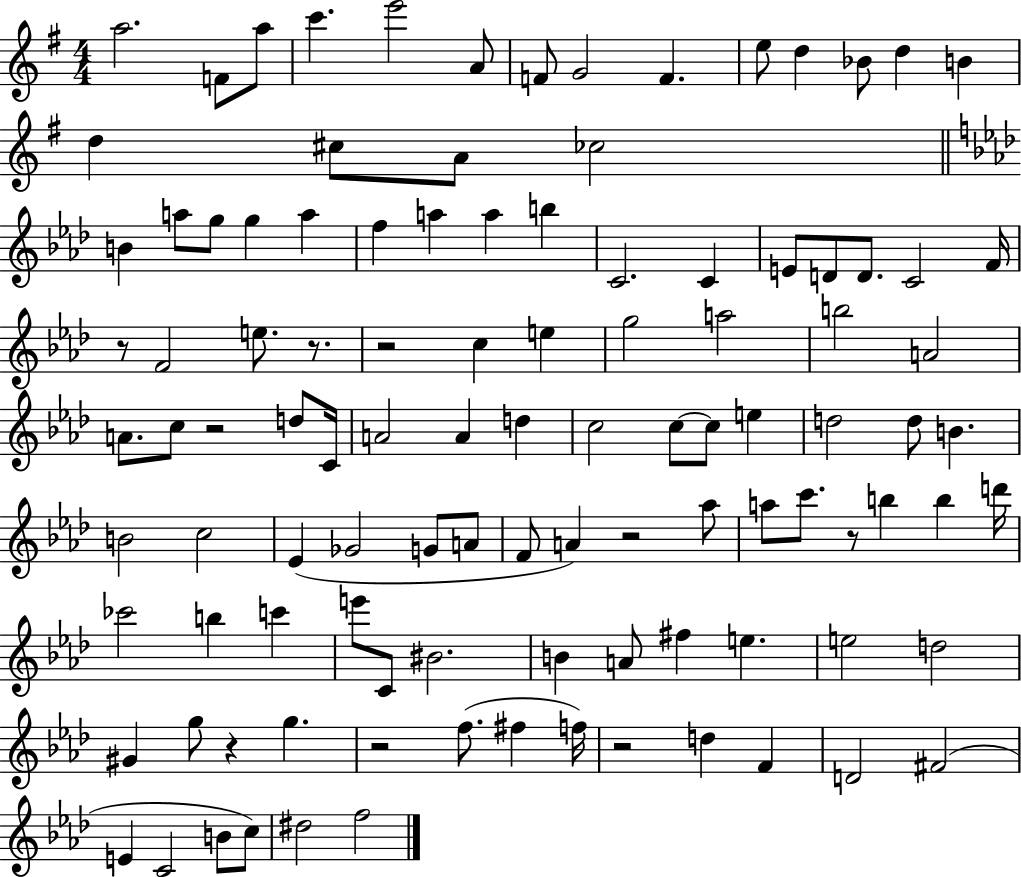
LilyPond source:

{
  \clef treble
  \numericTimeSignature
  \time 4/4
  \key g \major
  a''2. f'8 a''8 | c'''4. e'''2 a'8 | f'8 g'2 f'4. | e''8 d''4 bes'8 d''4 b'4 | \break d''4 cis''8 a'8 ces''2 | \bar "||" \break \key f \minor b'4 a''8 g''8 g''4 a''4 | f''4 a''4 a''4 b''4 | c'2. c'4 | e'8 d'8 d'8. c'2 f'16 | \break r8 f'2 e''8. r8. | r2 c''4 e''4 | g''2 a''2 | b''2 a'2 | \break a'8. c''8 r2 d''8 c'16 | a'2 a'4 d''4 | c''2 c''8~ c''8 e''4 | d''2 d''8 b'4. | \break b'2 c''2 | ees'4( ges'2 g'8 a'8 | f'8 a'4) r2 aes''8 | a''8 c'''8. r8 b''4 b''4 d'''16 | \break ces'''2 b''4 c'''4 | e'''8 c'8 bis'2. | b'4 a'8 fis''4 e''4. | e''2 d''2 | \break gis'4 g''8 r4 g''4. | r2 f''8.( fis''4 f''16) | r2 d''4 f'4 | d'2 fis'2( | \break e'4 c'2 b'8 c''8) | dis''2 f''2 | \bar "|."
}